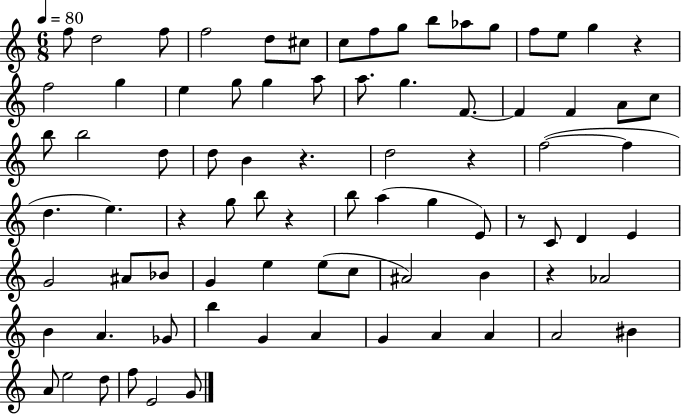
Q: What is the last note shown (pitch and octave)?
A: G4